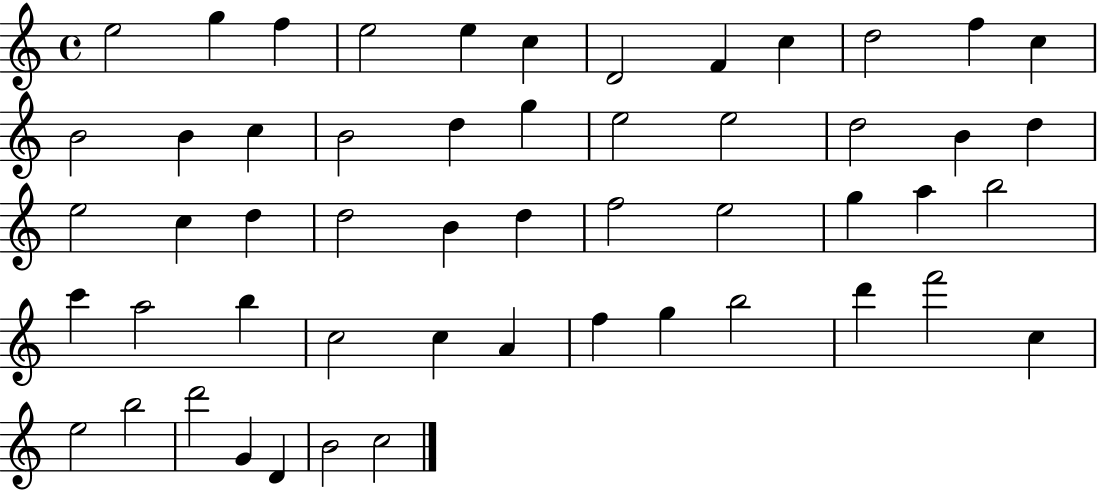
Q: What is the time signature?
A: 4/4